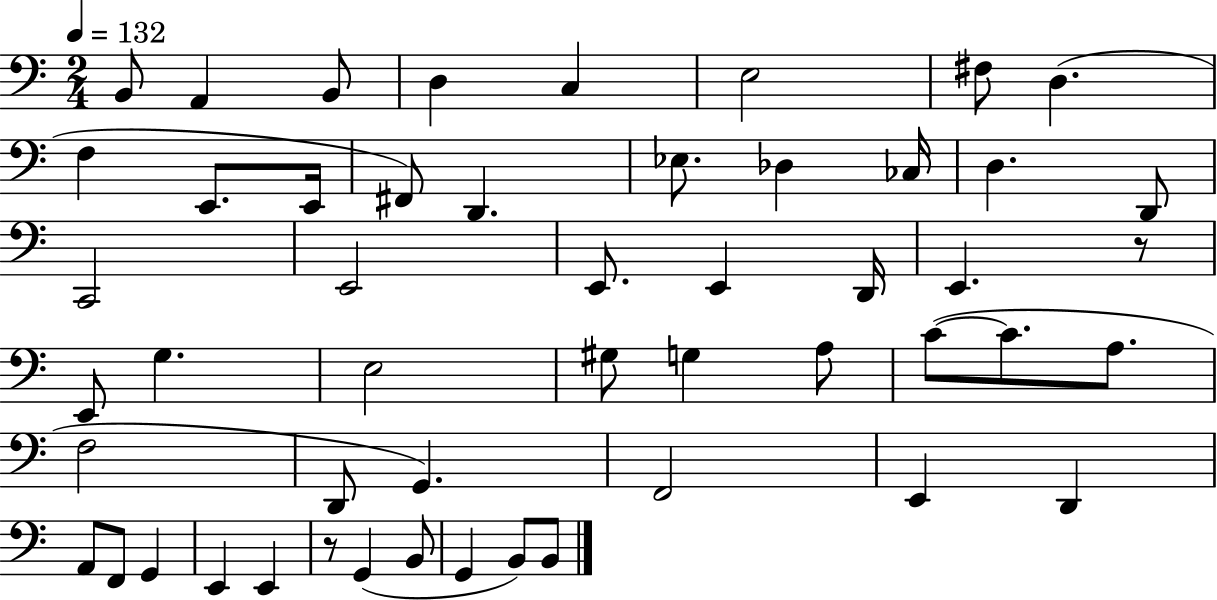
B2/e A2/q B2/e D3/q C3/q E3/h F#3/e D3/q. F3/q E2/e. E2/s F#2/e D2/q. Eb3/e. Db3/q Cb3/s D3/q. D2/e C2/h E2/h E2/e. E2/q D2/s E2/q. R/e E2/e G3/q. E3/h G#3/e G3/q A3/e C4/e C4/e. A3/e. F3/h D2/e G2/q. F2/h E2/q D2/q A2/e F2/e G2/q E2/q E2/q R/e G2/q B2/e G2/q B2/e B2/e